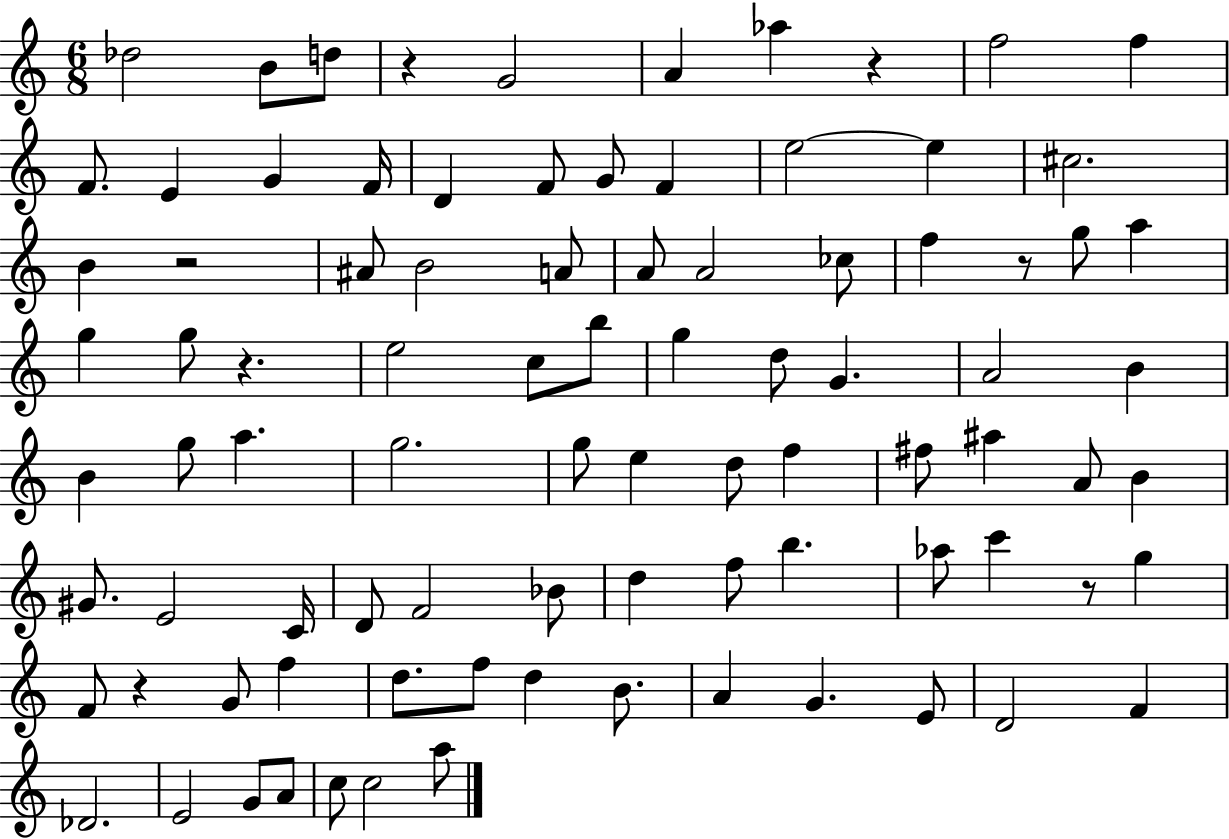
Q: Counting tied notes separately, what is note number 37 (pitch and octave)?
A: G4